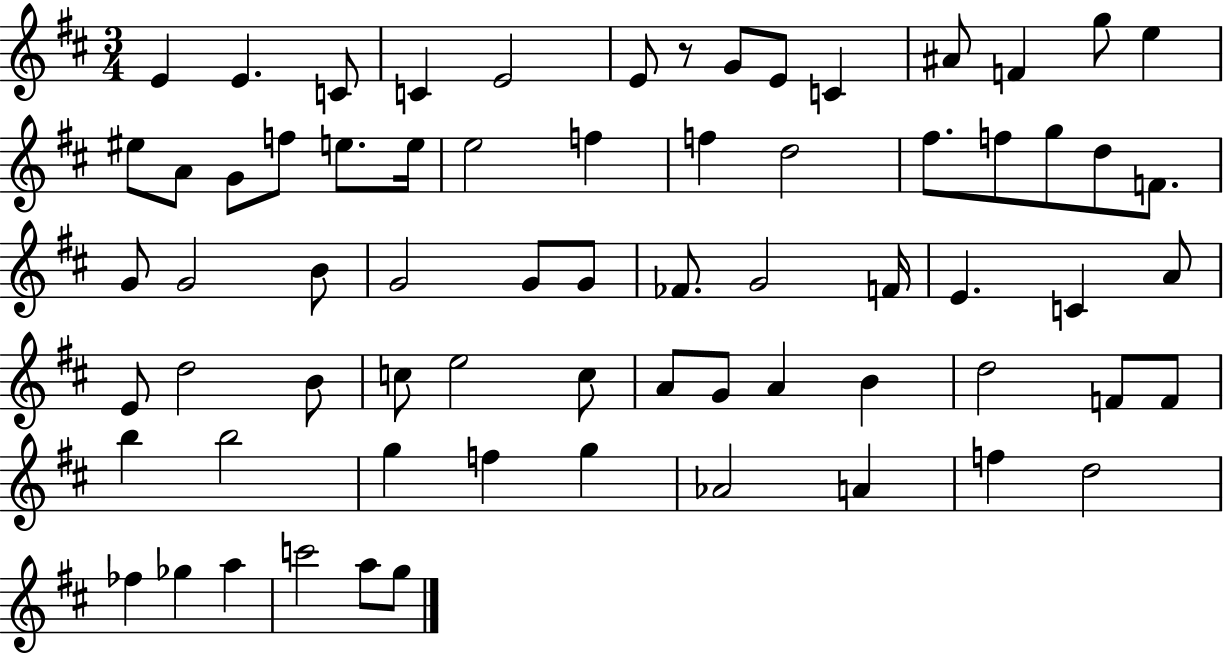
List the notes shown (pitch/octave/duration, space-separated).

E4/q E4/q. C4/e C4/q E4/h E4/e R/e G4/e E4/e C4/q A#4/e F4/q G5/e E5/q E#5/e A4/e G4/e F5/e E5/e. E5/s E5/h F5/q F5/q D5/h F#5/e. F5/e G5/e D5/e F4/e. G4/e G4/h B4/e G4/h G4/e G4/e Fb4/e. G4/h F4/s E4/q. C4/q A4/e E4/e D5/h B4/e C5/e E5/h C5/e A4/e G4/e A4/q B4/q D5/h F4/e F4/e B5/q B5/h G5/q F5/q G5/q Ab4/h A4/q F5/q D5/h Fb5/q Gb5/q A5/q C6/h A5/e G5/e